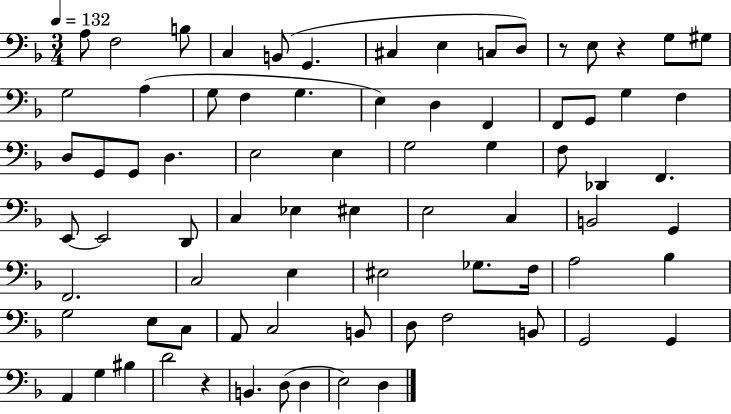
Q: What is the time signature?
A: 3/4